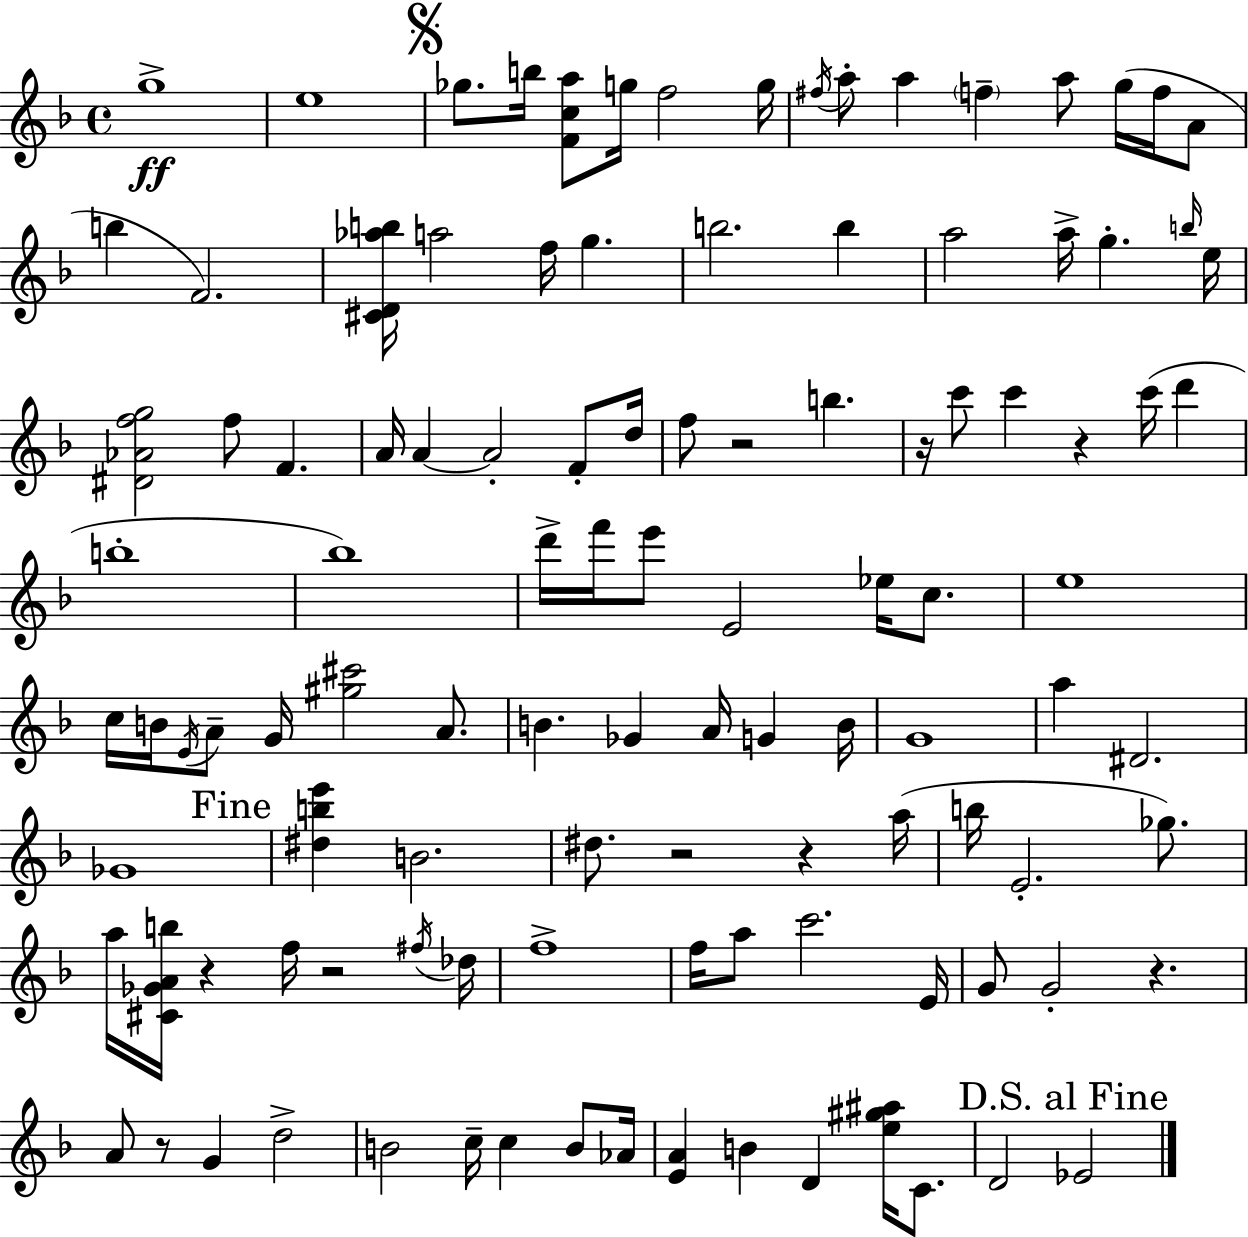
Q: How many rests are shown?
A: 9